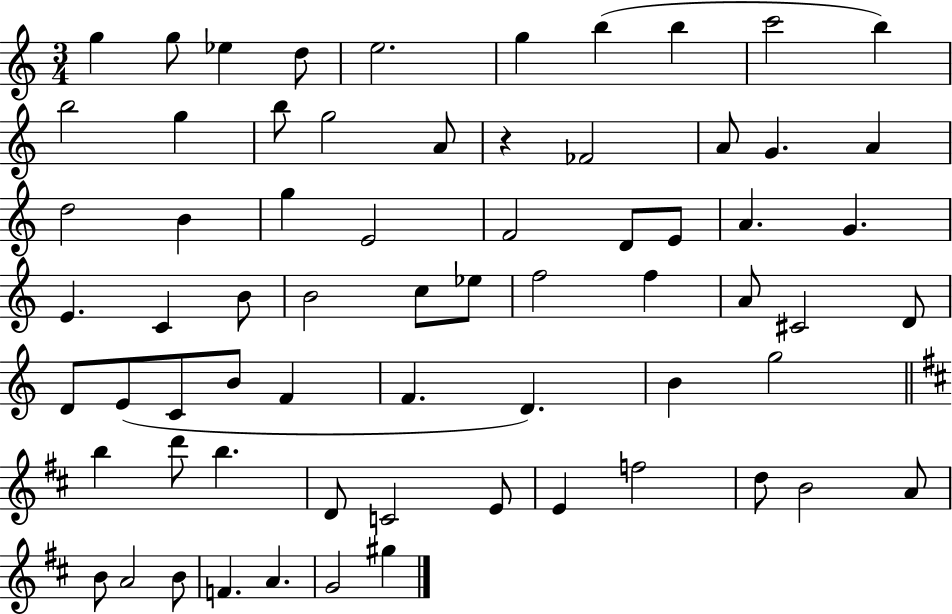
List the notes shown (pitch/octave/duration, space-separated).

G5/q G5/e Eb5/q D5/e E5/h. G5/q B5/q B5/q C6/h B5/q B5/h G5/q B5/e G5/h A4/e R/q Fb4/h A4/e G4/q. A4/q D5/h B4/q G5/q E4/h F4/h D4/e E4/e A4/q. G4/q. E4/q. C4/q B4/e B4/h C5/e Eb5/e F5/h F5/q A4/e C#4/h D4/e D4/e E4/e C4/e B4/e F4/q F4/q. D4/q. B4/q G5/h B5/q D6/e B5/q. D4/e C4/h E4/e E4/q F5/h D5/e B4/h A4/e B4/e A4/h B4/e F4/q. A4/q. G4/h G#5/q